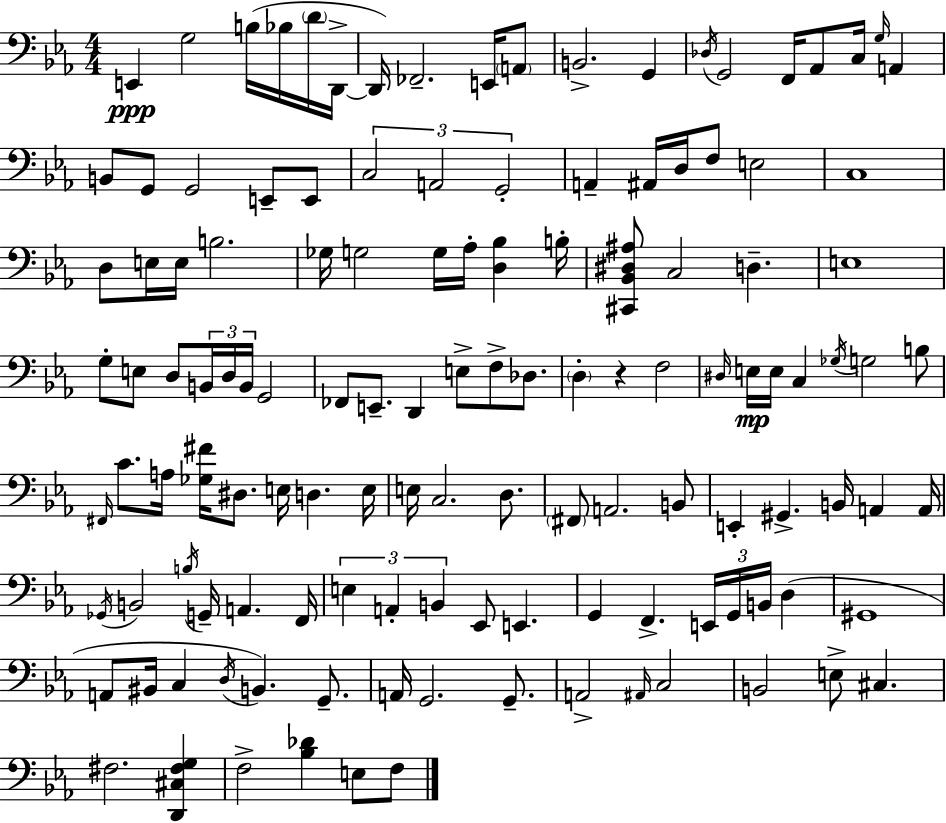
{
  \clef bass
  \numericTimeSignature
  \time 4/4
  \key ees \major
  e,4\ppp g2 b16( bes16 \parenthesize d'16 d,16->~ | d,16) fes,2.-- e,16 \parenthesize a,8 | b,2.-> g,4 | \acciaccatura { des16 } g,2 f,16 aes,8 c16 \grace { g16 } a,4 | \break b,8 g,8 g,2 e,8-- e,8 | \tuplet 3/2 { c2 a,2 g,2-. } | a,4-- ais,16 d16 f8 e2 | c1 | \break d8 e16 e16 b2. | ges16 g2 g16 aes16-. <d bes>4 b16-. | <cis, bes, dis ais>8 c2 d4.-- | e1 | \break g8-. e8 d8 \tuplet 3/2 { b,16 d16 b,16 } g,2 | fes,8 e,8.-- d,4 e8-> f8-> des8. | \parenthesize d4-. r4 f2 | \grace { dis16 } e16\mp e16 c4 \acciaccatura { ges16 } g2 b8 | \break \grace { fis,16 } c'8. a16 <ges fis'>16 dis8. e16 d4. e16 | e16 c2. d8. | \parenthesize fis,8 a,2. b,8 | e,4-. gis,4.-> b,16 a,4 a,16 | \break \acciaccatura { ges,16 } b,2 \acciaccatura { b16 } g,16-- a,4. f,16 | \tuplet 3/2 { e4 a,4-. b,4 } ees,8 e,4. | g,4 f,4.-> \tuplet 3/2 { e,16 g,16 b,16 } d4( | gis,1 | \break a,8 bis,16 c4 \acciaccatura { d16 }) b,4. g,8.-- | a,16 g,2. g,8.-- | a,2-> \grace { ais,16 } c2 | b,2 e8-> cis4. | \break fis2. <d, cis fis g>4 | f2-> <bes des'>4 e8 f8 | \bar "|."
}